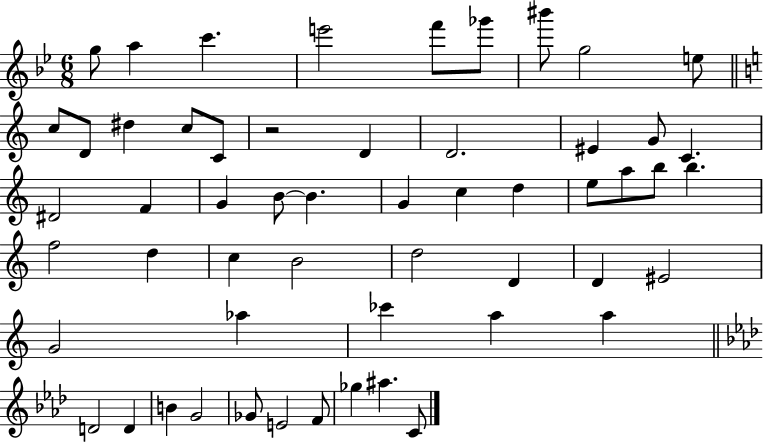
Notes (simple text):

G5/e A5/q C6/q. E6/h F6/e Gb6/e B#6/e G5/h E5/e C5/e D4/e D#5/q C5/e C4/e R/h D4/q D4/h. E#4/q G4/e C4/q. D#4/h F4/q G4/q B4/e B4/q. G4/q C5/q D5/q E5/e A5/e B5/e B5/q. F5/h D5/q C5/q B4/h D5/h D4/q D4/q E#4/h G4/h Ab5/q Cb6/q A5/q A5/q D4/h D4/q B4/q G4/h Gb4/e E4/h F4/e Gb5/q A#5/q. C4/e